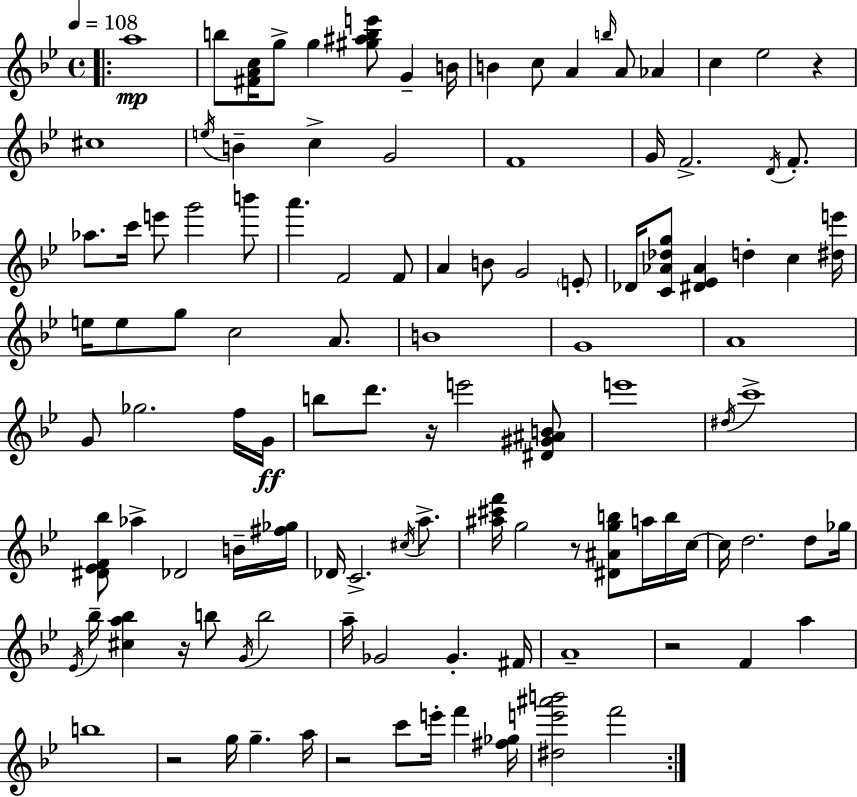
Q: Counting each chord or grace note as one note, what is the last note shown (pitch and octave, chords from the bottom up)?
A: F6